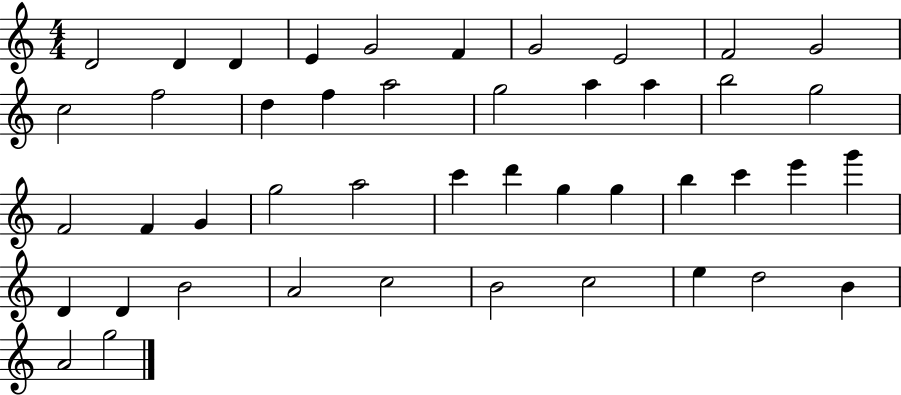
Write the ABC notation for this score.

X:1
T:
M:4/4
L:1/8
K:C
D4 D2 D2 | E2 G4 F2 | G4 E4 | F4 G4 |
c4 f4 | d2 f2 a4 | g4 a2 a2 | b4 g4 |
F4 F2 G2 | g4 a4 | c'2 d'2 g2 g2 | b2 c'2 e'2 g'2 |
D2 D2 B4 | A4 c4 | B4 c4 | e2 d4 B2 |
A4 g4 |]